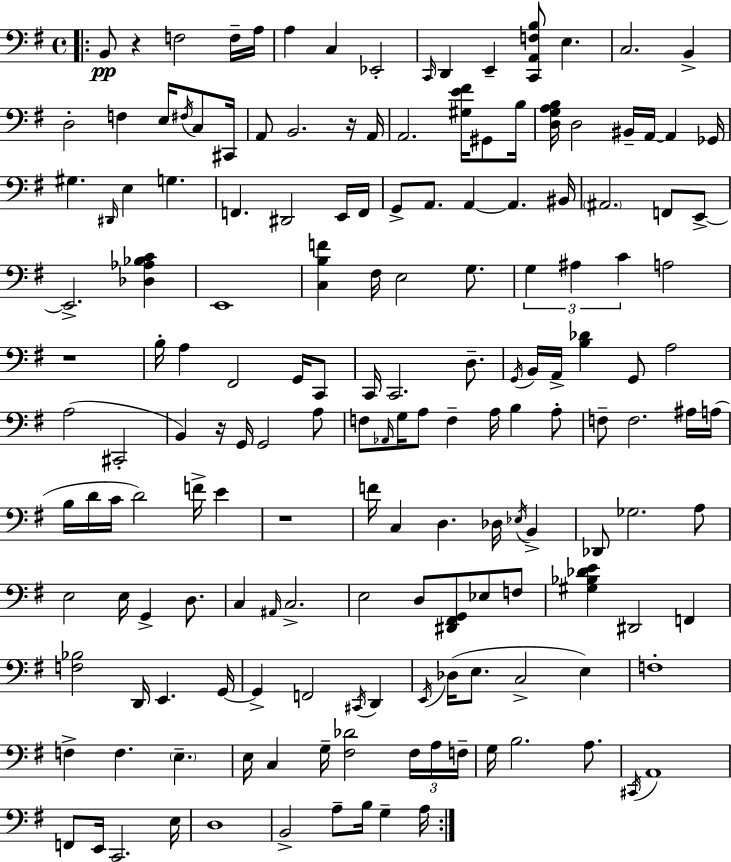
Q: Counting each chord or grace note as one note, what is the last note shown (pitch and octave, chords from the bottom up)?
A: A3